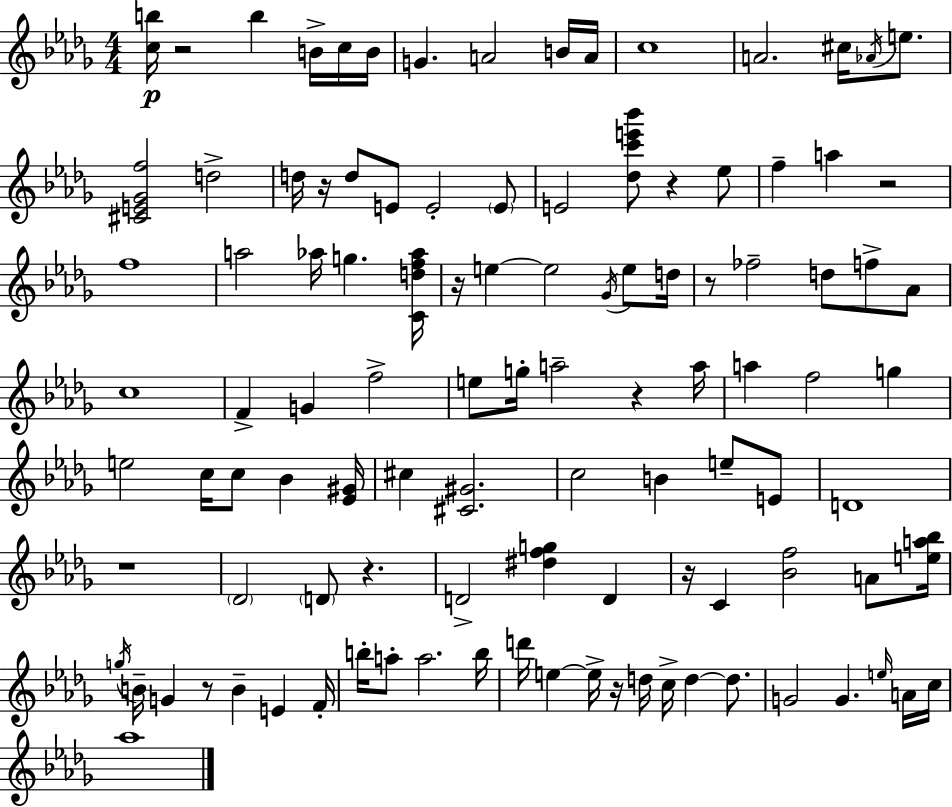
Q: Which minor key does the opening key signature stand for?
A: Bb minor